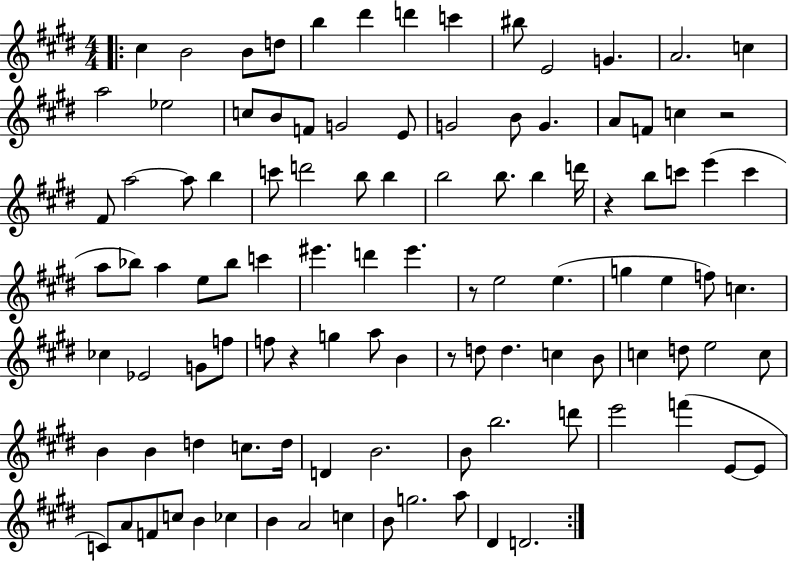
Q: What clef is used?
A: treble